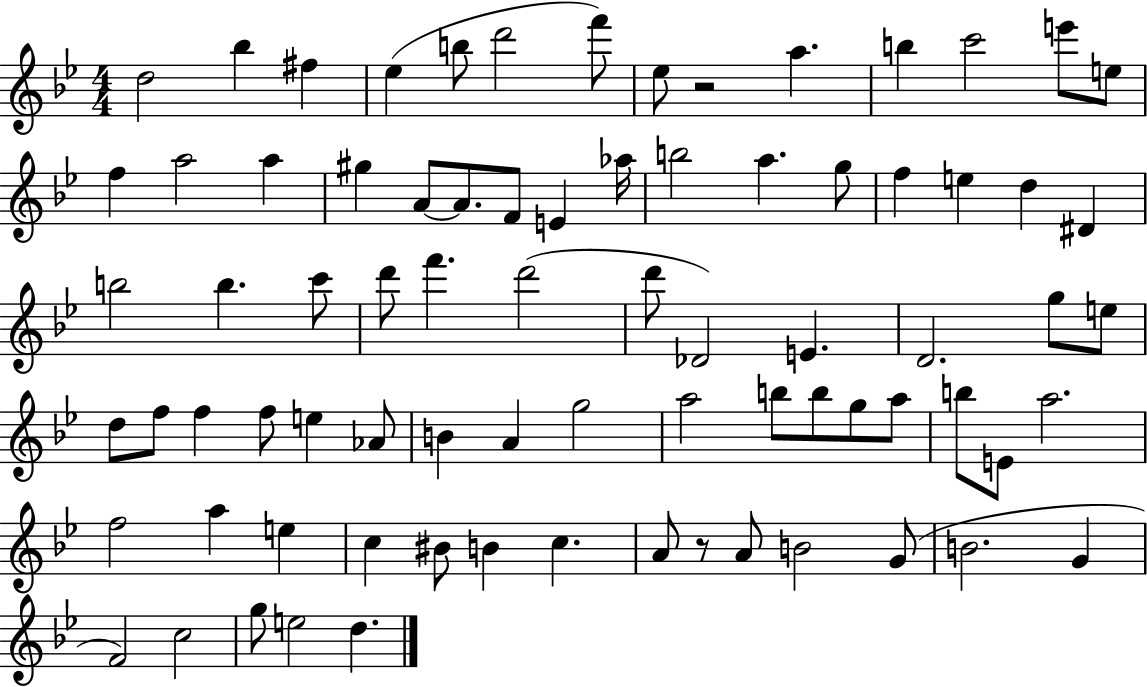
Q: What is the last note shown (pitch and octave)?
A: D5